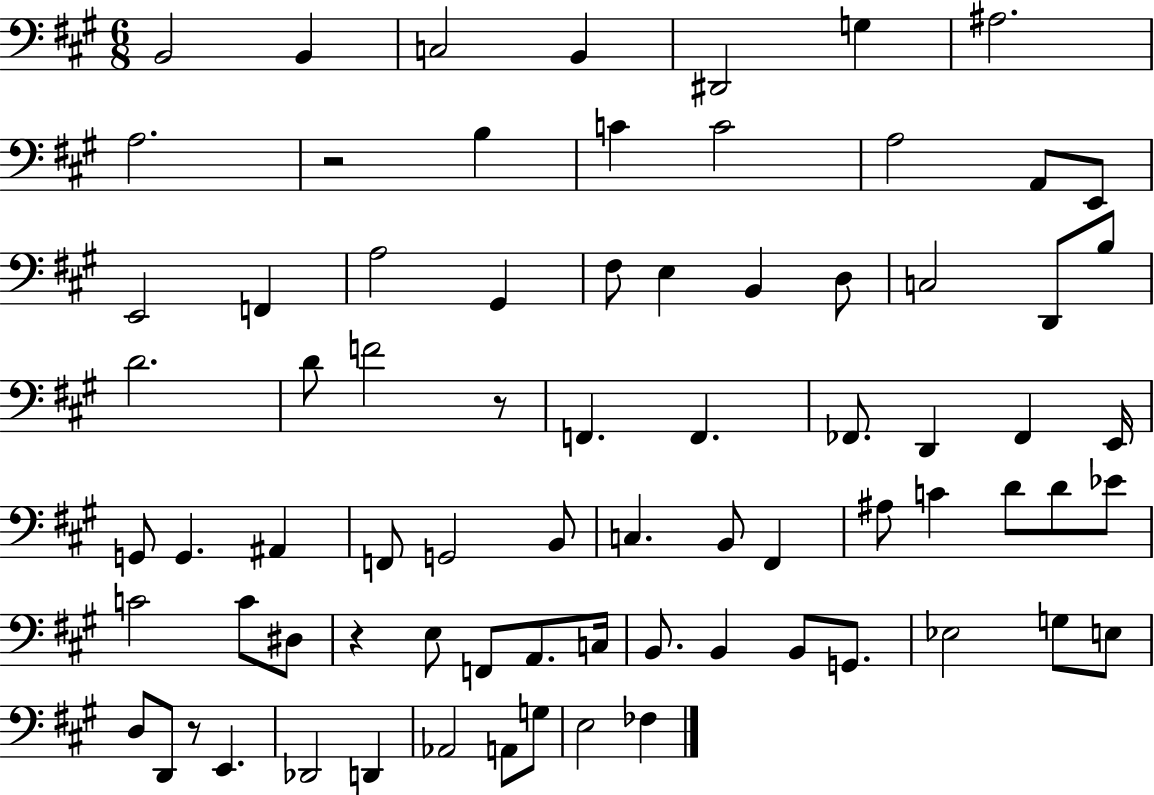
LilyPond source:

{
  \clef bass
  \numericTimeSignature
  \time 6/8
  \key a \major
  b,2 b,4 | c2 b,4 | dis,2 g4 | ais2. | \break a2. | r2 b4 | c'4 c'2 | a2 a,8 e,8 | \break e,2 f,4 | a2 gis,4 | fis8 e4 b,4 d8 | c2 d,8 b8 | \break d'2. | d'8 f'2 r8 | f,4. f,4. | fes,8. d,4 fes,4 e,16 | \break g,8 g,4. ais,4 | f,8 g,2 b,8 | c4. b,8 fis,4 | ais8 c'4 d'8 d'8 ees'8 | \break c'2 c'8 dis8 | r4 e8 f,8 a,8. c16 | b,8. b,4 b,8 g,8. | ees2 g8 e8 | \break d8 d,8 r8 e,4. | des,2 d,4 | aes,2 a,8 g8 | e2 fes4 | \break \bar "|."
}